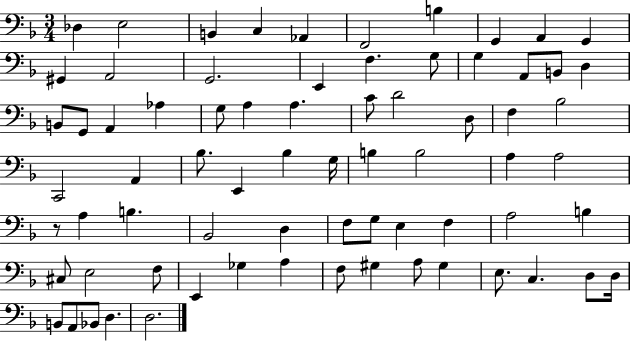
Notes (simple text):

Db3/q E3/h B2/q C3/q Ab2/q F2/h B3/q G2/q A2/q G2/q G#2/q A2/h G2/h. E2/q F3/q. G3/e G3/q A2/e B2/e D3/q B2/e G2/e A2/q Ab3/q G3/e A3/q A3/q. C4/e D4/h D3/e F3/q Bb3/h C2/h A2/q Bb3/e. E2/q Bb3/q G3/s B3/q B3/h A3/q A3/h R/e A3/q B3/q. Bb2/h D3/q F3/e G3/e E3/q F3/q A3/h B3/q C#3/e E3/h F3/e E2/q Gb3/q A3/q F3/e G#3/q A3/e G#3/q E3/e. C3/q. D3/e D3/s B2/e A2/e Bb2/e D3/q. D3/h.